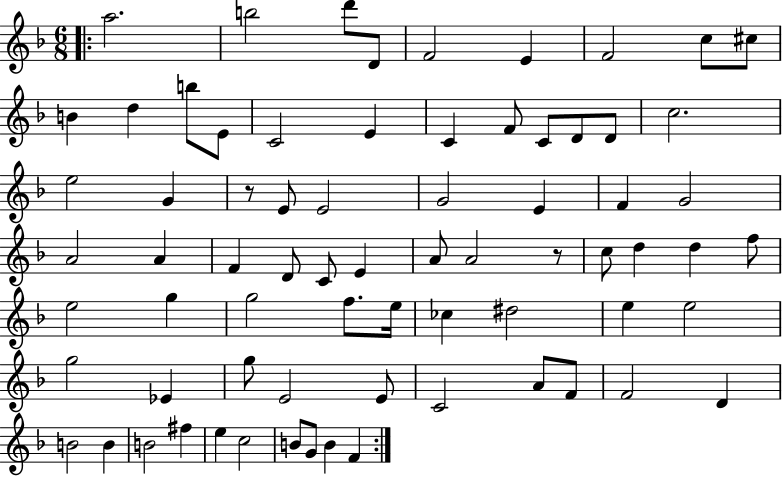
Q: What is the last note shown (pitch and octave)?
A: F4